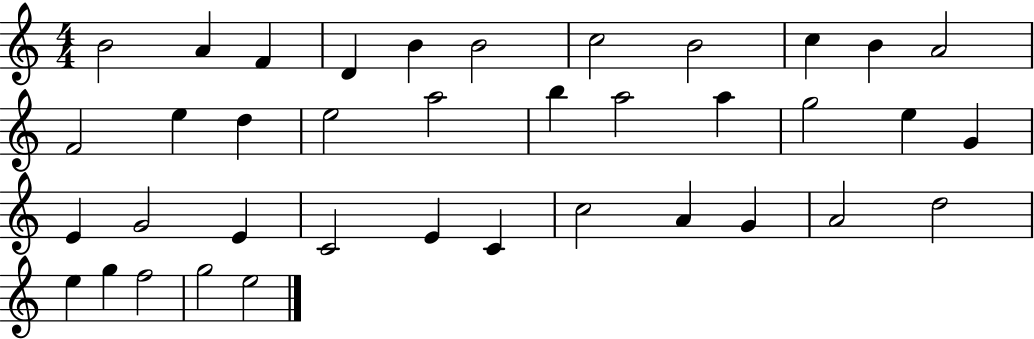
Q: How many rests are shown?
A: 0